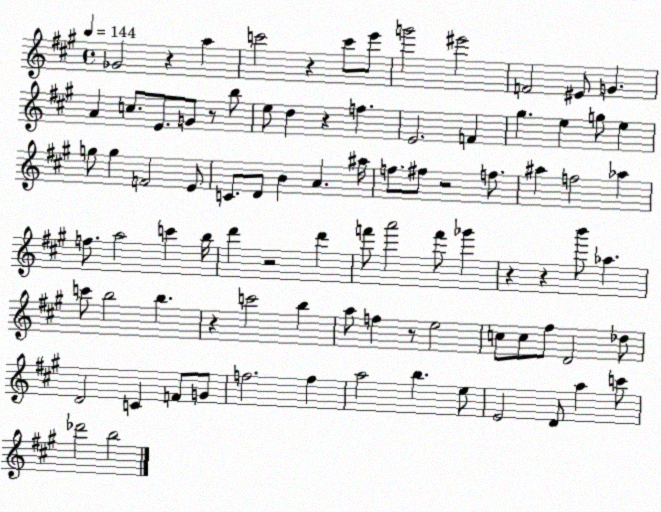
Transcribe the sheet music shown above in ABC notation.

X:1
T:
M:C
L:1/8
Q:1/4=144
K:A
_G4 z2 a2 | =c'4 z2 =c' e' | =g'4 ^e'4 | =F4 ^E =G3 |
A2 =c3/2 E3/2 =G z b | e d2 z2 =f3 | E6 =F2 | g3 e2 =g e2 |
=g =g2 =F4 E | =C3/2 D B2 A3 ^a/2 | =f3/2 ^f z4 =f3/2 | ^a2 =f4 _a2 |
=f3/2 a4 =c'2 b/2 | d'2 z4 d'2 | =f' a'4 =f' _g'2 | z2 z2 b' _a3 |
=c' b4 b3 | z2 =c'4 b2 | a =f2 z e4 | =c =c f D4 _d |
D4 =C2 =F =G | =f6 =f2 | a4 b3 e | E4 D a2 =c' |
_d'4 b4 |]